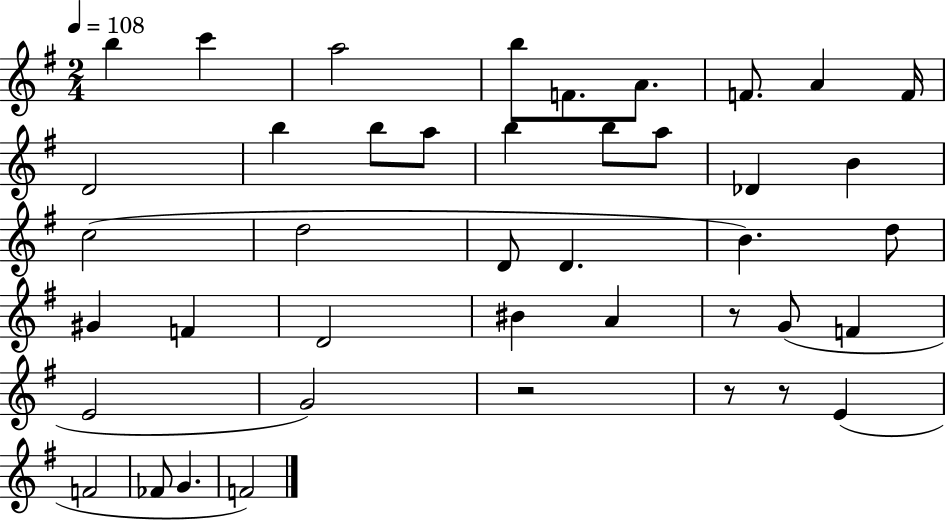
{
  \clef treble
  \numericTimeSignature
  \time 2/4
  \key g \major
  \tempo 4 = 108
  b''4 c'''4 | a''2 | b''8 f'8. a'8. | f'8. a'4 f'16 | \break d'2 | b''4 b''8 a''8 | b''4 b''8 a''8 | des'4 b'4 | \break c''2( | d''2 | d'8 d'4. | b'4.) d''8 | \break gis'4 f'4 | d'2 | bis'4 a'4 | r8 g'8( f'4 | \break e'2 | g'2) | r2 | r8 r8 e'4( | \break f'2 | fes'8 g'4. | f'2) | \bar "|."
}